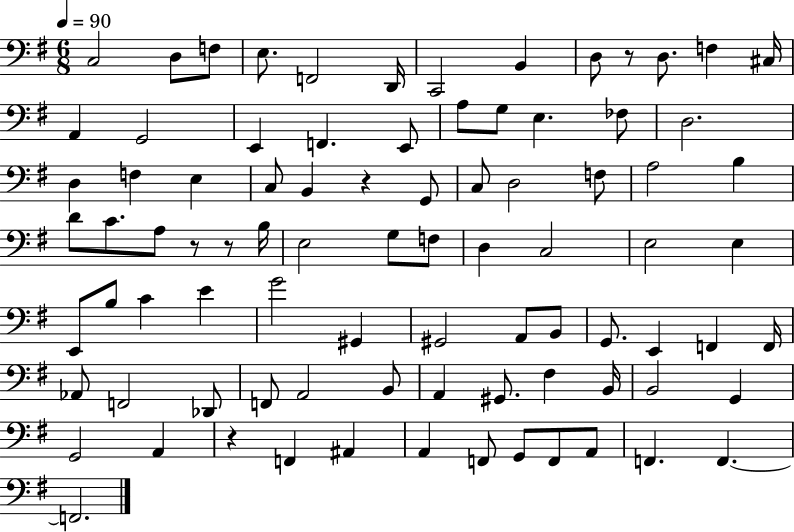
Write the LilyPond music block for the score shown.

{
  \clef bass
  \numericTimeSignature
  \time 6/8
  \key g \major
  \tempo 4 = 90
  c2 d8 f8 | e8. f,2 d,16 | c,2 b,4 | d8 r8 d8. f4 cis16 | \break a,4 g,2 | e,4 f,4. e,8 | a8 g8 e4. fes8 | d2. | \break d4 f4 e4 | c8 b,4 r4 g,8 | c8 d2 f8 | a2 b4 | \break d'8 c'8. a8 r8 r8 b16 | e2 g8 f8 | d4 c2 | e2 e4 | \break e,8 b8 c'4 e'4 | g'2 gis,4 | gis,2 a,8 b,8 | g,8. e,4 f,4 f,16 | \break aes,8 f,2 des,8 | f,8 a,2 b,8 | a,4 gis,8. fis4 b,16 | b,2 g,4 | \break g,2 a,4 | r4 f,4 ais,4 | a,4 f,8 g,8 f,8 a,8 | f,4. f,4.~ | \break f,2. | \bar "|."
}